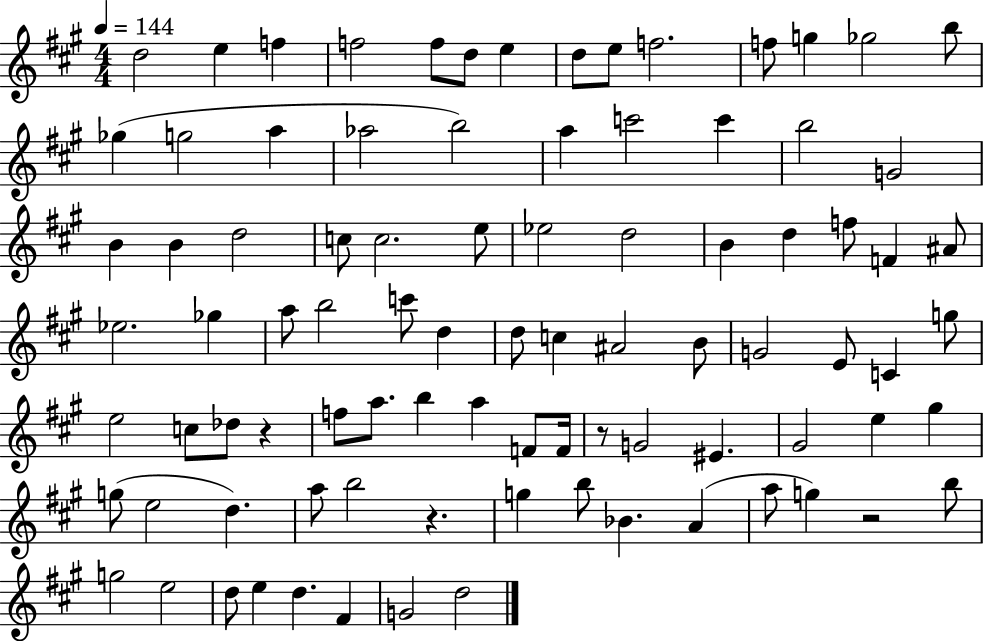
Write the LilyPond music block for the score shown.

{
  \clef treble
  \numericTimeSignature
  \time 4/4
  \key a \major
  \tempo 4 = 144
  d''2 e''4 f''4 | f''2 f''8 d''8 e''4 | d''8 e''8 f''2. | f''8 g''4 ges''2 b''8 | \break ges''4( g''2 a''4 | aes''2 b''2) | a''4 c'''2 c'''4 | b''2 g'2 | \break b'4 b'4 d''2 | c''8 c''2. e''8 | ees''2 d''2 | b'4 d''4 f''8 f'4 ais'8 | \break ees''2. ges''4 | a''8 b''2 c'''8 d''4 | d''8 c''4 ais'2 b'8 | g'2 e'8 c'4 g''8 | \break e''2 c''8 des''8 r4 | f''8 a''8. b''4 a''4 f'8 f'16 | r8 g'2 eis'4. | gis'2 e''4 gis''4 | \break g''8( e''2 d''4.) | a''8 b''2 r4. | g''4 b''8 bes'4. a'4( | a''8 g''4) r2 b''8 | \break g''2 e''2 | d''8 e''4 d''4. fis'4 | g'2 d''2 | \bar "|."
}